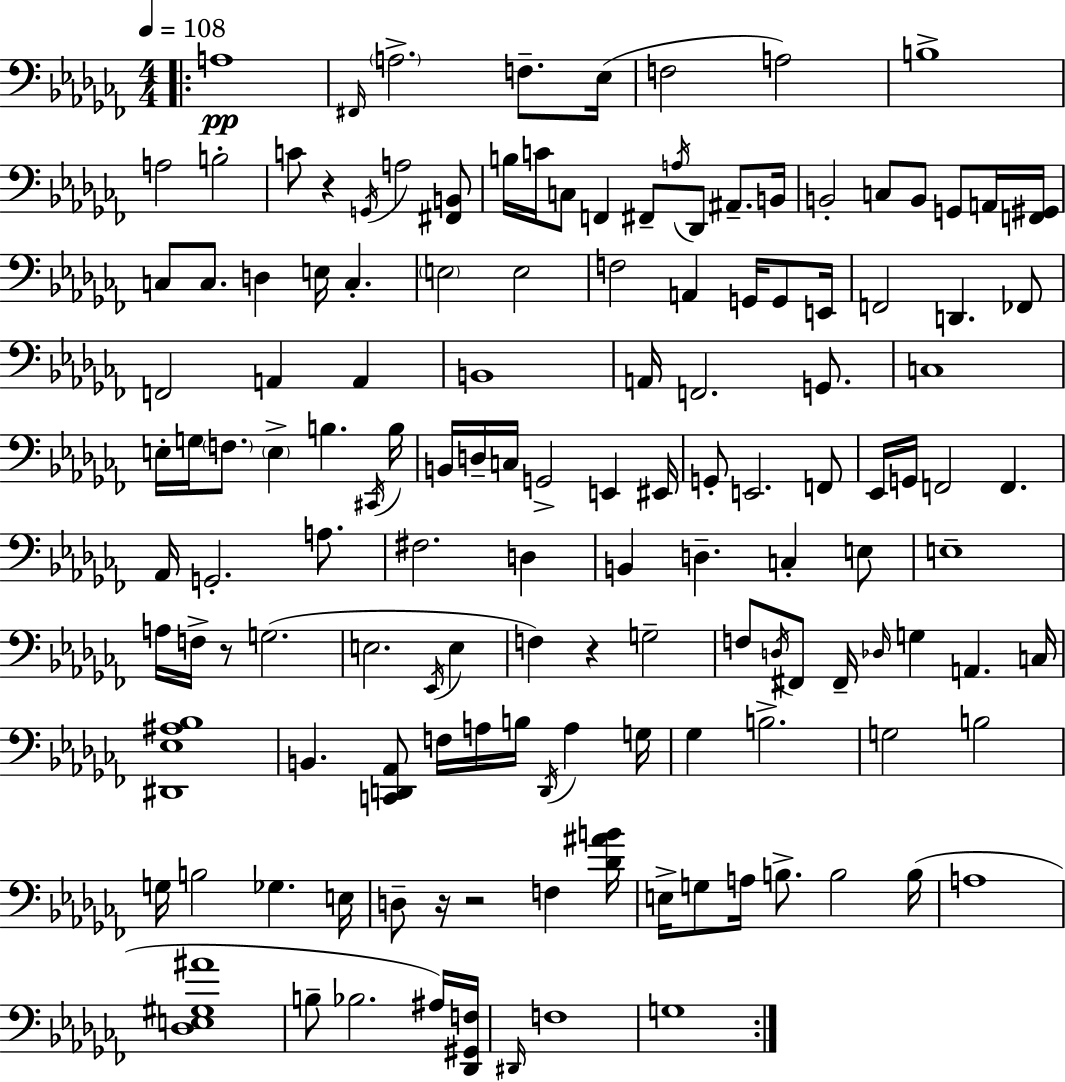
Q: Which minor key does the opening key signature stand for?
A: Ab minor